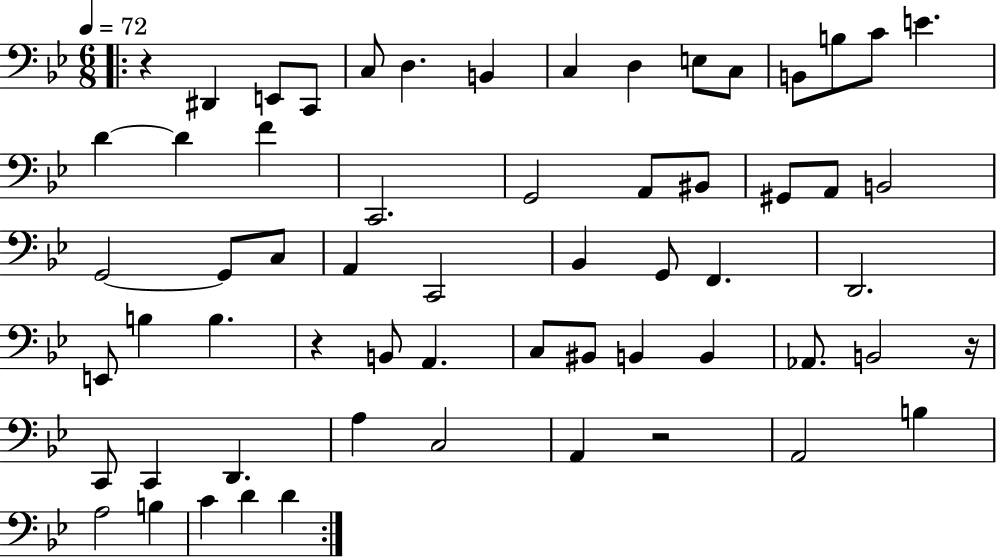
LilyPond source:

{
  \clef bass
  \numericTimeSignature
  \time 6/8
  \key bes \major
  \tempo 4 = 72
  \repeat volta 2 { \bar ".|:" r4 dis,4 e,8 c,8 | c8 d4. b,4 | c4 d4 e8 c8 | b,8 b8 c'8 e'4. | \break d'4~ d'4 f'4 | c,2. | g,2 a,8 bis,8 | gis,8 a,8 b,2 | \break g,2~ g,8 c8 | a,4 c,2 | bes,4 g,8 f,4. | d,2. | \break e,8 b4 b4. | r4 b,8 a,4. | c8 bis,8 b,4 b,4 | aes,8. b,2 r16 | \break c,8 c,4 d,4. | a4 c2 | a,4 r2 | a,2 b4 | \break a2 b4 | c'4 d'4 d'4 | }
}